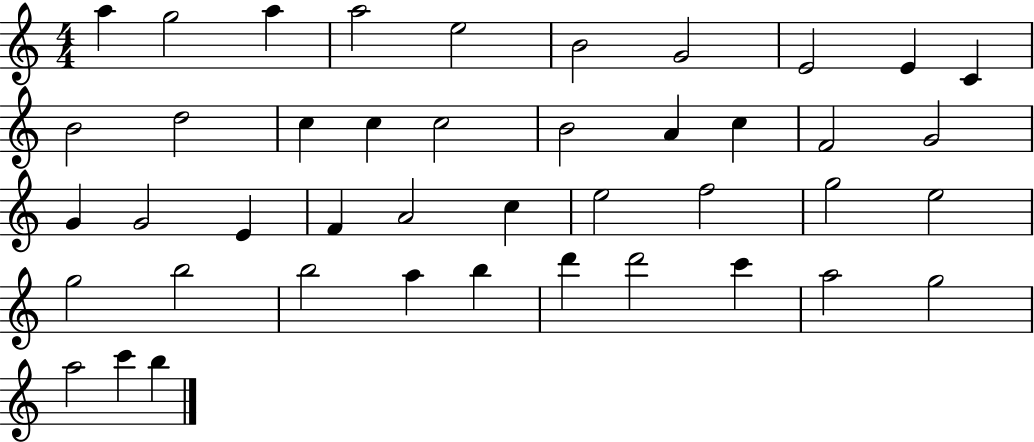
{
  \clef treble
  \numericTimeSignature
  \time 4/4
  \key c \major
  a''4 g''2 a''4 | a''2 e''2 | b'2 g'2 | e'2 e'4 c'4 | \break b'2 d''2 | c''4 c''4 c''2 | b'2 a'4 c''4 | f'2 g'2 | \break g'4 g'2 e'4 | f'4 a'2 c''4 | e''2 f''2 | g''2 e''2 | \break g''2 b''2 | b''2 a''4 b''4 | d'''4 d'''2 c'''4 | a''2 g''2 | \break a''2 c'''4 b''4 | \bar "|."
}